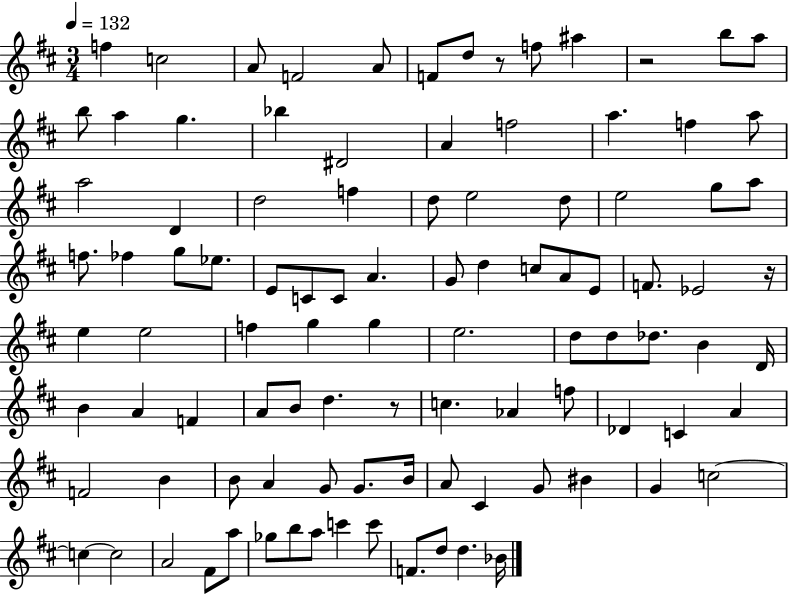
X:1
T:
M:3/4
L:1/8
Q:1/4=132
K:D
=f2 =c4 | A =F4 A | =F d z =f ^a2 | z4 b a |
b a2 g3 | _b2 ^D4 | A2 =f4 | a3 =f2 a |
a4 D2 | d4 =f2 | d e4 d | e4 g a |
=f3/2 _f2 g _e3/2 | E =C =C A3 | G d2 =c A E | =F3/2 _E4 z/2 |
e2 e4 | =f2 g2 g2 | e6 | d d _d3/2 B2 =D/2 |
B2 A2 =F2 | A B d3 z | =c3 _A2 =f | _D2 =C2 A2 |
=F4 B2 | B A2 G G3/2 B/2 | A C2 G ^B2 | G2 =c4- |
=c2- =c4 | A4 F a | _g b a =c'2 =c' | =F3/2 d d3 _B/2 |]